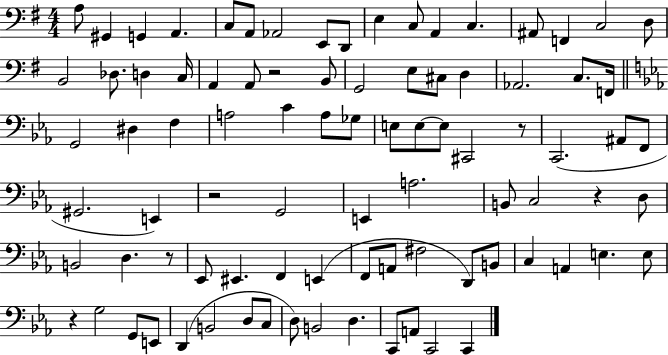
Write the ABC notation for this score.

X:1
T:
M:4/4
L:1/8
K:G clef=bass
A, ^G,,2 =G,,2 A,,3 | C, A,, _A,,4 E,, D,, | E,2 C, A,,2 C,3 | ^A,, =F,,2 C,4 D, |
B,,4 _D,3/2 =D,2 C,/2 | A,,2 A,, z4 B,, | G,,4 E, ^C, D,2 | _A,,6 C,3/2 =F,,/2 ||
K:Cm clef=bass
G,,4 ^D,2 F,2 | =A,4 C2 =A, _G, | =E, =E,- =E, ^C,,4 z | (C,,6 ^A,, F,, |
^G,,6 =E,,2) | z4 G,,4 | =E,,2 =A,6 | =B,, C,4 z2 D, |
=B,,4 D,3 z | E,, ^E,,3 F,,2 (=E,,2 | F,, =A,, ^F,4 D,,) =B,, | C,2 =A,,2 =E,3 =E, |
z2 G,4 G,, =E,, | (D,,2 =B,,4 D, C, | D,) =B,,4 D,3 | C,, =A,, C,,4 C,,2 |]